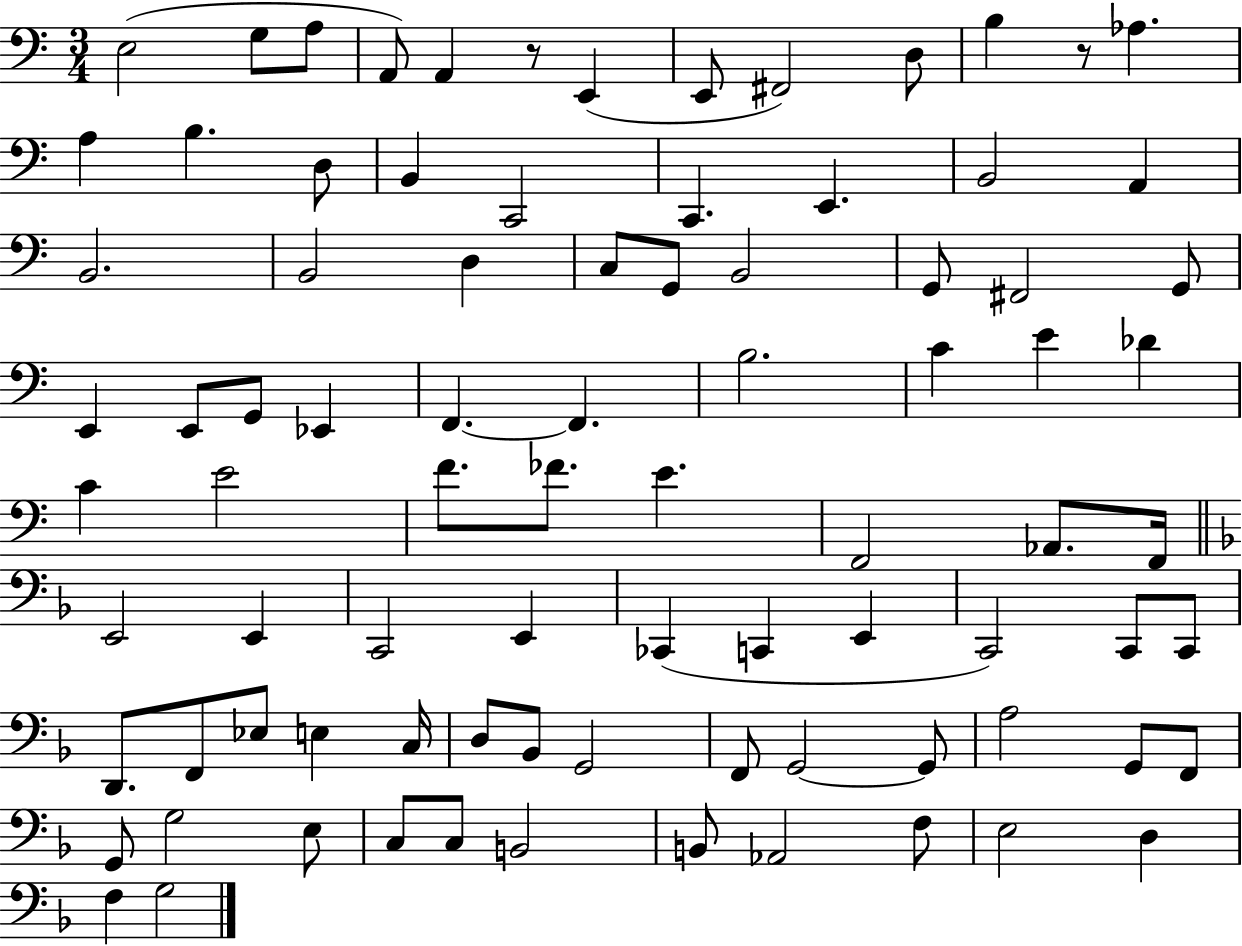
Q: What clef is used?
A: bass